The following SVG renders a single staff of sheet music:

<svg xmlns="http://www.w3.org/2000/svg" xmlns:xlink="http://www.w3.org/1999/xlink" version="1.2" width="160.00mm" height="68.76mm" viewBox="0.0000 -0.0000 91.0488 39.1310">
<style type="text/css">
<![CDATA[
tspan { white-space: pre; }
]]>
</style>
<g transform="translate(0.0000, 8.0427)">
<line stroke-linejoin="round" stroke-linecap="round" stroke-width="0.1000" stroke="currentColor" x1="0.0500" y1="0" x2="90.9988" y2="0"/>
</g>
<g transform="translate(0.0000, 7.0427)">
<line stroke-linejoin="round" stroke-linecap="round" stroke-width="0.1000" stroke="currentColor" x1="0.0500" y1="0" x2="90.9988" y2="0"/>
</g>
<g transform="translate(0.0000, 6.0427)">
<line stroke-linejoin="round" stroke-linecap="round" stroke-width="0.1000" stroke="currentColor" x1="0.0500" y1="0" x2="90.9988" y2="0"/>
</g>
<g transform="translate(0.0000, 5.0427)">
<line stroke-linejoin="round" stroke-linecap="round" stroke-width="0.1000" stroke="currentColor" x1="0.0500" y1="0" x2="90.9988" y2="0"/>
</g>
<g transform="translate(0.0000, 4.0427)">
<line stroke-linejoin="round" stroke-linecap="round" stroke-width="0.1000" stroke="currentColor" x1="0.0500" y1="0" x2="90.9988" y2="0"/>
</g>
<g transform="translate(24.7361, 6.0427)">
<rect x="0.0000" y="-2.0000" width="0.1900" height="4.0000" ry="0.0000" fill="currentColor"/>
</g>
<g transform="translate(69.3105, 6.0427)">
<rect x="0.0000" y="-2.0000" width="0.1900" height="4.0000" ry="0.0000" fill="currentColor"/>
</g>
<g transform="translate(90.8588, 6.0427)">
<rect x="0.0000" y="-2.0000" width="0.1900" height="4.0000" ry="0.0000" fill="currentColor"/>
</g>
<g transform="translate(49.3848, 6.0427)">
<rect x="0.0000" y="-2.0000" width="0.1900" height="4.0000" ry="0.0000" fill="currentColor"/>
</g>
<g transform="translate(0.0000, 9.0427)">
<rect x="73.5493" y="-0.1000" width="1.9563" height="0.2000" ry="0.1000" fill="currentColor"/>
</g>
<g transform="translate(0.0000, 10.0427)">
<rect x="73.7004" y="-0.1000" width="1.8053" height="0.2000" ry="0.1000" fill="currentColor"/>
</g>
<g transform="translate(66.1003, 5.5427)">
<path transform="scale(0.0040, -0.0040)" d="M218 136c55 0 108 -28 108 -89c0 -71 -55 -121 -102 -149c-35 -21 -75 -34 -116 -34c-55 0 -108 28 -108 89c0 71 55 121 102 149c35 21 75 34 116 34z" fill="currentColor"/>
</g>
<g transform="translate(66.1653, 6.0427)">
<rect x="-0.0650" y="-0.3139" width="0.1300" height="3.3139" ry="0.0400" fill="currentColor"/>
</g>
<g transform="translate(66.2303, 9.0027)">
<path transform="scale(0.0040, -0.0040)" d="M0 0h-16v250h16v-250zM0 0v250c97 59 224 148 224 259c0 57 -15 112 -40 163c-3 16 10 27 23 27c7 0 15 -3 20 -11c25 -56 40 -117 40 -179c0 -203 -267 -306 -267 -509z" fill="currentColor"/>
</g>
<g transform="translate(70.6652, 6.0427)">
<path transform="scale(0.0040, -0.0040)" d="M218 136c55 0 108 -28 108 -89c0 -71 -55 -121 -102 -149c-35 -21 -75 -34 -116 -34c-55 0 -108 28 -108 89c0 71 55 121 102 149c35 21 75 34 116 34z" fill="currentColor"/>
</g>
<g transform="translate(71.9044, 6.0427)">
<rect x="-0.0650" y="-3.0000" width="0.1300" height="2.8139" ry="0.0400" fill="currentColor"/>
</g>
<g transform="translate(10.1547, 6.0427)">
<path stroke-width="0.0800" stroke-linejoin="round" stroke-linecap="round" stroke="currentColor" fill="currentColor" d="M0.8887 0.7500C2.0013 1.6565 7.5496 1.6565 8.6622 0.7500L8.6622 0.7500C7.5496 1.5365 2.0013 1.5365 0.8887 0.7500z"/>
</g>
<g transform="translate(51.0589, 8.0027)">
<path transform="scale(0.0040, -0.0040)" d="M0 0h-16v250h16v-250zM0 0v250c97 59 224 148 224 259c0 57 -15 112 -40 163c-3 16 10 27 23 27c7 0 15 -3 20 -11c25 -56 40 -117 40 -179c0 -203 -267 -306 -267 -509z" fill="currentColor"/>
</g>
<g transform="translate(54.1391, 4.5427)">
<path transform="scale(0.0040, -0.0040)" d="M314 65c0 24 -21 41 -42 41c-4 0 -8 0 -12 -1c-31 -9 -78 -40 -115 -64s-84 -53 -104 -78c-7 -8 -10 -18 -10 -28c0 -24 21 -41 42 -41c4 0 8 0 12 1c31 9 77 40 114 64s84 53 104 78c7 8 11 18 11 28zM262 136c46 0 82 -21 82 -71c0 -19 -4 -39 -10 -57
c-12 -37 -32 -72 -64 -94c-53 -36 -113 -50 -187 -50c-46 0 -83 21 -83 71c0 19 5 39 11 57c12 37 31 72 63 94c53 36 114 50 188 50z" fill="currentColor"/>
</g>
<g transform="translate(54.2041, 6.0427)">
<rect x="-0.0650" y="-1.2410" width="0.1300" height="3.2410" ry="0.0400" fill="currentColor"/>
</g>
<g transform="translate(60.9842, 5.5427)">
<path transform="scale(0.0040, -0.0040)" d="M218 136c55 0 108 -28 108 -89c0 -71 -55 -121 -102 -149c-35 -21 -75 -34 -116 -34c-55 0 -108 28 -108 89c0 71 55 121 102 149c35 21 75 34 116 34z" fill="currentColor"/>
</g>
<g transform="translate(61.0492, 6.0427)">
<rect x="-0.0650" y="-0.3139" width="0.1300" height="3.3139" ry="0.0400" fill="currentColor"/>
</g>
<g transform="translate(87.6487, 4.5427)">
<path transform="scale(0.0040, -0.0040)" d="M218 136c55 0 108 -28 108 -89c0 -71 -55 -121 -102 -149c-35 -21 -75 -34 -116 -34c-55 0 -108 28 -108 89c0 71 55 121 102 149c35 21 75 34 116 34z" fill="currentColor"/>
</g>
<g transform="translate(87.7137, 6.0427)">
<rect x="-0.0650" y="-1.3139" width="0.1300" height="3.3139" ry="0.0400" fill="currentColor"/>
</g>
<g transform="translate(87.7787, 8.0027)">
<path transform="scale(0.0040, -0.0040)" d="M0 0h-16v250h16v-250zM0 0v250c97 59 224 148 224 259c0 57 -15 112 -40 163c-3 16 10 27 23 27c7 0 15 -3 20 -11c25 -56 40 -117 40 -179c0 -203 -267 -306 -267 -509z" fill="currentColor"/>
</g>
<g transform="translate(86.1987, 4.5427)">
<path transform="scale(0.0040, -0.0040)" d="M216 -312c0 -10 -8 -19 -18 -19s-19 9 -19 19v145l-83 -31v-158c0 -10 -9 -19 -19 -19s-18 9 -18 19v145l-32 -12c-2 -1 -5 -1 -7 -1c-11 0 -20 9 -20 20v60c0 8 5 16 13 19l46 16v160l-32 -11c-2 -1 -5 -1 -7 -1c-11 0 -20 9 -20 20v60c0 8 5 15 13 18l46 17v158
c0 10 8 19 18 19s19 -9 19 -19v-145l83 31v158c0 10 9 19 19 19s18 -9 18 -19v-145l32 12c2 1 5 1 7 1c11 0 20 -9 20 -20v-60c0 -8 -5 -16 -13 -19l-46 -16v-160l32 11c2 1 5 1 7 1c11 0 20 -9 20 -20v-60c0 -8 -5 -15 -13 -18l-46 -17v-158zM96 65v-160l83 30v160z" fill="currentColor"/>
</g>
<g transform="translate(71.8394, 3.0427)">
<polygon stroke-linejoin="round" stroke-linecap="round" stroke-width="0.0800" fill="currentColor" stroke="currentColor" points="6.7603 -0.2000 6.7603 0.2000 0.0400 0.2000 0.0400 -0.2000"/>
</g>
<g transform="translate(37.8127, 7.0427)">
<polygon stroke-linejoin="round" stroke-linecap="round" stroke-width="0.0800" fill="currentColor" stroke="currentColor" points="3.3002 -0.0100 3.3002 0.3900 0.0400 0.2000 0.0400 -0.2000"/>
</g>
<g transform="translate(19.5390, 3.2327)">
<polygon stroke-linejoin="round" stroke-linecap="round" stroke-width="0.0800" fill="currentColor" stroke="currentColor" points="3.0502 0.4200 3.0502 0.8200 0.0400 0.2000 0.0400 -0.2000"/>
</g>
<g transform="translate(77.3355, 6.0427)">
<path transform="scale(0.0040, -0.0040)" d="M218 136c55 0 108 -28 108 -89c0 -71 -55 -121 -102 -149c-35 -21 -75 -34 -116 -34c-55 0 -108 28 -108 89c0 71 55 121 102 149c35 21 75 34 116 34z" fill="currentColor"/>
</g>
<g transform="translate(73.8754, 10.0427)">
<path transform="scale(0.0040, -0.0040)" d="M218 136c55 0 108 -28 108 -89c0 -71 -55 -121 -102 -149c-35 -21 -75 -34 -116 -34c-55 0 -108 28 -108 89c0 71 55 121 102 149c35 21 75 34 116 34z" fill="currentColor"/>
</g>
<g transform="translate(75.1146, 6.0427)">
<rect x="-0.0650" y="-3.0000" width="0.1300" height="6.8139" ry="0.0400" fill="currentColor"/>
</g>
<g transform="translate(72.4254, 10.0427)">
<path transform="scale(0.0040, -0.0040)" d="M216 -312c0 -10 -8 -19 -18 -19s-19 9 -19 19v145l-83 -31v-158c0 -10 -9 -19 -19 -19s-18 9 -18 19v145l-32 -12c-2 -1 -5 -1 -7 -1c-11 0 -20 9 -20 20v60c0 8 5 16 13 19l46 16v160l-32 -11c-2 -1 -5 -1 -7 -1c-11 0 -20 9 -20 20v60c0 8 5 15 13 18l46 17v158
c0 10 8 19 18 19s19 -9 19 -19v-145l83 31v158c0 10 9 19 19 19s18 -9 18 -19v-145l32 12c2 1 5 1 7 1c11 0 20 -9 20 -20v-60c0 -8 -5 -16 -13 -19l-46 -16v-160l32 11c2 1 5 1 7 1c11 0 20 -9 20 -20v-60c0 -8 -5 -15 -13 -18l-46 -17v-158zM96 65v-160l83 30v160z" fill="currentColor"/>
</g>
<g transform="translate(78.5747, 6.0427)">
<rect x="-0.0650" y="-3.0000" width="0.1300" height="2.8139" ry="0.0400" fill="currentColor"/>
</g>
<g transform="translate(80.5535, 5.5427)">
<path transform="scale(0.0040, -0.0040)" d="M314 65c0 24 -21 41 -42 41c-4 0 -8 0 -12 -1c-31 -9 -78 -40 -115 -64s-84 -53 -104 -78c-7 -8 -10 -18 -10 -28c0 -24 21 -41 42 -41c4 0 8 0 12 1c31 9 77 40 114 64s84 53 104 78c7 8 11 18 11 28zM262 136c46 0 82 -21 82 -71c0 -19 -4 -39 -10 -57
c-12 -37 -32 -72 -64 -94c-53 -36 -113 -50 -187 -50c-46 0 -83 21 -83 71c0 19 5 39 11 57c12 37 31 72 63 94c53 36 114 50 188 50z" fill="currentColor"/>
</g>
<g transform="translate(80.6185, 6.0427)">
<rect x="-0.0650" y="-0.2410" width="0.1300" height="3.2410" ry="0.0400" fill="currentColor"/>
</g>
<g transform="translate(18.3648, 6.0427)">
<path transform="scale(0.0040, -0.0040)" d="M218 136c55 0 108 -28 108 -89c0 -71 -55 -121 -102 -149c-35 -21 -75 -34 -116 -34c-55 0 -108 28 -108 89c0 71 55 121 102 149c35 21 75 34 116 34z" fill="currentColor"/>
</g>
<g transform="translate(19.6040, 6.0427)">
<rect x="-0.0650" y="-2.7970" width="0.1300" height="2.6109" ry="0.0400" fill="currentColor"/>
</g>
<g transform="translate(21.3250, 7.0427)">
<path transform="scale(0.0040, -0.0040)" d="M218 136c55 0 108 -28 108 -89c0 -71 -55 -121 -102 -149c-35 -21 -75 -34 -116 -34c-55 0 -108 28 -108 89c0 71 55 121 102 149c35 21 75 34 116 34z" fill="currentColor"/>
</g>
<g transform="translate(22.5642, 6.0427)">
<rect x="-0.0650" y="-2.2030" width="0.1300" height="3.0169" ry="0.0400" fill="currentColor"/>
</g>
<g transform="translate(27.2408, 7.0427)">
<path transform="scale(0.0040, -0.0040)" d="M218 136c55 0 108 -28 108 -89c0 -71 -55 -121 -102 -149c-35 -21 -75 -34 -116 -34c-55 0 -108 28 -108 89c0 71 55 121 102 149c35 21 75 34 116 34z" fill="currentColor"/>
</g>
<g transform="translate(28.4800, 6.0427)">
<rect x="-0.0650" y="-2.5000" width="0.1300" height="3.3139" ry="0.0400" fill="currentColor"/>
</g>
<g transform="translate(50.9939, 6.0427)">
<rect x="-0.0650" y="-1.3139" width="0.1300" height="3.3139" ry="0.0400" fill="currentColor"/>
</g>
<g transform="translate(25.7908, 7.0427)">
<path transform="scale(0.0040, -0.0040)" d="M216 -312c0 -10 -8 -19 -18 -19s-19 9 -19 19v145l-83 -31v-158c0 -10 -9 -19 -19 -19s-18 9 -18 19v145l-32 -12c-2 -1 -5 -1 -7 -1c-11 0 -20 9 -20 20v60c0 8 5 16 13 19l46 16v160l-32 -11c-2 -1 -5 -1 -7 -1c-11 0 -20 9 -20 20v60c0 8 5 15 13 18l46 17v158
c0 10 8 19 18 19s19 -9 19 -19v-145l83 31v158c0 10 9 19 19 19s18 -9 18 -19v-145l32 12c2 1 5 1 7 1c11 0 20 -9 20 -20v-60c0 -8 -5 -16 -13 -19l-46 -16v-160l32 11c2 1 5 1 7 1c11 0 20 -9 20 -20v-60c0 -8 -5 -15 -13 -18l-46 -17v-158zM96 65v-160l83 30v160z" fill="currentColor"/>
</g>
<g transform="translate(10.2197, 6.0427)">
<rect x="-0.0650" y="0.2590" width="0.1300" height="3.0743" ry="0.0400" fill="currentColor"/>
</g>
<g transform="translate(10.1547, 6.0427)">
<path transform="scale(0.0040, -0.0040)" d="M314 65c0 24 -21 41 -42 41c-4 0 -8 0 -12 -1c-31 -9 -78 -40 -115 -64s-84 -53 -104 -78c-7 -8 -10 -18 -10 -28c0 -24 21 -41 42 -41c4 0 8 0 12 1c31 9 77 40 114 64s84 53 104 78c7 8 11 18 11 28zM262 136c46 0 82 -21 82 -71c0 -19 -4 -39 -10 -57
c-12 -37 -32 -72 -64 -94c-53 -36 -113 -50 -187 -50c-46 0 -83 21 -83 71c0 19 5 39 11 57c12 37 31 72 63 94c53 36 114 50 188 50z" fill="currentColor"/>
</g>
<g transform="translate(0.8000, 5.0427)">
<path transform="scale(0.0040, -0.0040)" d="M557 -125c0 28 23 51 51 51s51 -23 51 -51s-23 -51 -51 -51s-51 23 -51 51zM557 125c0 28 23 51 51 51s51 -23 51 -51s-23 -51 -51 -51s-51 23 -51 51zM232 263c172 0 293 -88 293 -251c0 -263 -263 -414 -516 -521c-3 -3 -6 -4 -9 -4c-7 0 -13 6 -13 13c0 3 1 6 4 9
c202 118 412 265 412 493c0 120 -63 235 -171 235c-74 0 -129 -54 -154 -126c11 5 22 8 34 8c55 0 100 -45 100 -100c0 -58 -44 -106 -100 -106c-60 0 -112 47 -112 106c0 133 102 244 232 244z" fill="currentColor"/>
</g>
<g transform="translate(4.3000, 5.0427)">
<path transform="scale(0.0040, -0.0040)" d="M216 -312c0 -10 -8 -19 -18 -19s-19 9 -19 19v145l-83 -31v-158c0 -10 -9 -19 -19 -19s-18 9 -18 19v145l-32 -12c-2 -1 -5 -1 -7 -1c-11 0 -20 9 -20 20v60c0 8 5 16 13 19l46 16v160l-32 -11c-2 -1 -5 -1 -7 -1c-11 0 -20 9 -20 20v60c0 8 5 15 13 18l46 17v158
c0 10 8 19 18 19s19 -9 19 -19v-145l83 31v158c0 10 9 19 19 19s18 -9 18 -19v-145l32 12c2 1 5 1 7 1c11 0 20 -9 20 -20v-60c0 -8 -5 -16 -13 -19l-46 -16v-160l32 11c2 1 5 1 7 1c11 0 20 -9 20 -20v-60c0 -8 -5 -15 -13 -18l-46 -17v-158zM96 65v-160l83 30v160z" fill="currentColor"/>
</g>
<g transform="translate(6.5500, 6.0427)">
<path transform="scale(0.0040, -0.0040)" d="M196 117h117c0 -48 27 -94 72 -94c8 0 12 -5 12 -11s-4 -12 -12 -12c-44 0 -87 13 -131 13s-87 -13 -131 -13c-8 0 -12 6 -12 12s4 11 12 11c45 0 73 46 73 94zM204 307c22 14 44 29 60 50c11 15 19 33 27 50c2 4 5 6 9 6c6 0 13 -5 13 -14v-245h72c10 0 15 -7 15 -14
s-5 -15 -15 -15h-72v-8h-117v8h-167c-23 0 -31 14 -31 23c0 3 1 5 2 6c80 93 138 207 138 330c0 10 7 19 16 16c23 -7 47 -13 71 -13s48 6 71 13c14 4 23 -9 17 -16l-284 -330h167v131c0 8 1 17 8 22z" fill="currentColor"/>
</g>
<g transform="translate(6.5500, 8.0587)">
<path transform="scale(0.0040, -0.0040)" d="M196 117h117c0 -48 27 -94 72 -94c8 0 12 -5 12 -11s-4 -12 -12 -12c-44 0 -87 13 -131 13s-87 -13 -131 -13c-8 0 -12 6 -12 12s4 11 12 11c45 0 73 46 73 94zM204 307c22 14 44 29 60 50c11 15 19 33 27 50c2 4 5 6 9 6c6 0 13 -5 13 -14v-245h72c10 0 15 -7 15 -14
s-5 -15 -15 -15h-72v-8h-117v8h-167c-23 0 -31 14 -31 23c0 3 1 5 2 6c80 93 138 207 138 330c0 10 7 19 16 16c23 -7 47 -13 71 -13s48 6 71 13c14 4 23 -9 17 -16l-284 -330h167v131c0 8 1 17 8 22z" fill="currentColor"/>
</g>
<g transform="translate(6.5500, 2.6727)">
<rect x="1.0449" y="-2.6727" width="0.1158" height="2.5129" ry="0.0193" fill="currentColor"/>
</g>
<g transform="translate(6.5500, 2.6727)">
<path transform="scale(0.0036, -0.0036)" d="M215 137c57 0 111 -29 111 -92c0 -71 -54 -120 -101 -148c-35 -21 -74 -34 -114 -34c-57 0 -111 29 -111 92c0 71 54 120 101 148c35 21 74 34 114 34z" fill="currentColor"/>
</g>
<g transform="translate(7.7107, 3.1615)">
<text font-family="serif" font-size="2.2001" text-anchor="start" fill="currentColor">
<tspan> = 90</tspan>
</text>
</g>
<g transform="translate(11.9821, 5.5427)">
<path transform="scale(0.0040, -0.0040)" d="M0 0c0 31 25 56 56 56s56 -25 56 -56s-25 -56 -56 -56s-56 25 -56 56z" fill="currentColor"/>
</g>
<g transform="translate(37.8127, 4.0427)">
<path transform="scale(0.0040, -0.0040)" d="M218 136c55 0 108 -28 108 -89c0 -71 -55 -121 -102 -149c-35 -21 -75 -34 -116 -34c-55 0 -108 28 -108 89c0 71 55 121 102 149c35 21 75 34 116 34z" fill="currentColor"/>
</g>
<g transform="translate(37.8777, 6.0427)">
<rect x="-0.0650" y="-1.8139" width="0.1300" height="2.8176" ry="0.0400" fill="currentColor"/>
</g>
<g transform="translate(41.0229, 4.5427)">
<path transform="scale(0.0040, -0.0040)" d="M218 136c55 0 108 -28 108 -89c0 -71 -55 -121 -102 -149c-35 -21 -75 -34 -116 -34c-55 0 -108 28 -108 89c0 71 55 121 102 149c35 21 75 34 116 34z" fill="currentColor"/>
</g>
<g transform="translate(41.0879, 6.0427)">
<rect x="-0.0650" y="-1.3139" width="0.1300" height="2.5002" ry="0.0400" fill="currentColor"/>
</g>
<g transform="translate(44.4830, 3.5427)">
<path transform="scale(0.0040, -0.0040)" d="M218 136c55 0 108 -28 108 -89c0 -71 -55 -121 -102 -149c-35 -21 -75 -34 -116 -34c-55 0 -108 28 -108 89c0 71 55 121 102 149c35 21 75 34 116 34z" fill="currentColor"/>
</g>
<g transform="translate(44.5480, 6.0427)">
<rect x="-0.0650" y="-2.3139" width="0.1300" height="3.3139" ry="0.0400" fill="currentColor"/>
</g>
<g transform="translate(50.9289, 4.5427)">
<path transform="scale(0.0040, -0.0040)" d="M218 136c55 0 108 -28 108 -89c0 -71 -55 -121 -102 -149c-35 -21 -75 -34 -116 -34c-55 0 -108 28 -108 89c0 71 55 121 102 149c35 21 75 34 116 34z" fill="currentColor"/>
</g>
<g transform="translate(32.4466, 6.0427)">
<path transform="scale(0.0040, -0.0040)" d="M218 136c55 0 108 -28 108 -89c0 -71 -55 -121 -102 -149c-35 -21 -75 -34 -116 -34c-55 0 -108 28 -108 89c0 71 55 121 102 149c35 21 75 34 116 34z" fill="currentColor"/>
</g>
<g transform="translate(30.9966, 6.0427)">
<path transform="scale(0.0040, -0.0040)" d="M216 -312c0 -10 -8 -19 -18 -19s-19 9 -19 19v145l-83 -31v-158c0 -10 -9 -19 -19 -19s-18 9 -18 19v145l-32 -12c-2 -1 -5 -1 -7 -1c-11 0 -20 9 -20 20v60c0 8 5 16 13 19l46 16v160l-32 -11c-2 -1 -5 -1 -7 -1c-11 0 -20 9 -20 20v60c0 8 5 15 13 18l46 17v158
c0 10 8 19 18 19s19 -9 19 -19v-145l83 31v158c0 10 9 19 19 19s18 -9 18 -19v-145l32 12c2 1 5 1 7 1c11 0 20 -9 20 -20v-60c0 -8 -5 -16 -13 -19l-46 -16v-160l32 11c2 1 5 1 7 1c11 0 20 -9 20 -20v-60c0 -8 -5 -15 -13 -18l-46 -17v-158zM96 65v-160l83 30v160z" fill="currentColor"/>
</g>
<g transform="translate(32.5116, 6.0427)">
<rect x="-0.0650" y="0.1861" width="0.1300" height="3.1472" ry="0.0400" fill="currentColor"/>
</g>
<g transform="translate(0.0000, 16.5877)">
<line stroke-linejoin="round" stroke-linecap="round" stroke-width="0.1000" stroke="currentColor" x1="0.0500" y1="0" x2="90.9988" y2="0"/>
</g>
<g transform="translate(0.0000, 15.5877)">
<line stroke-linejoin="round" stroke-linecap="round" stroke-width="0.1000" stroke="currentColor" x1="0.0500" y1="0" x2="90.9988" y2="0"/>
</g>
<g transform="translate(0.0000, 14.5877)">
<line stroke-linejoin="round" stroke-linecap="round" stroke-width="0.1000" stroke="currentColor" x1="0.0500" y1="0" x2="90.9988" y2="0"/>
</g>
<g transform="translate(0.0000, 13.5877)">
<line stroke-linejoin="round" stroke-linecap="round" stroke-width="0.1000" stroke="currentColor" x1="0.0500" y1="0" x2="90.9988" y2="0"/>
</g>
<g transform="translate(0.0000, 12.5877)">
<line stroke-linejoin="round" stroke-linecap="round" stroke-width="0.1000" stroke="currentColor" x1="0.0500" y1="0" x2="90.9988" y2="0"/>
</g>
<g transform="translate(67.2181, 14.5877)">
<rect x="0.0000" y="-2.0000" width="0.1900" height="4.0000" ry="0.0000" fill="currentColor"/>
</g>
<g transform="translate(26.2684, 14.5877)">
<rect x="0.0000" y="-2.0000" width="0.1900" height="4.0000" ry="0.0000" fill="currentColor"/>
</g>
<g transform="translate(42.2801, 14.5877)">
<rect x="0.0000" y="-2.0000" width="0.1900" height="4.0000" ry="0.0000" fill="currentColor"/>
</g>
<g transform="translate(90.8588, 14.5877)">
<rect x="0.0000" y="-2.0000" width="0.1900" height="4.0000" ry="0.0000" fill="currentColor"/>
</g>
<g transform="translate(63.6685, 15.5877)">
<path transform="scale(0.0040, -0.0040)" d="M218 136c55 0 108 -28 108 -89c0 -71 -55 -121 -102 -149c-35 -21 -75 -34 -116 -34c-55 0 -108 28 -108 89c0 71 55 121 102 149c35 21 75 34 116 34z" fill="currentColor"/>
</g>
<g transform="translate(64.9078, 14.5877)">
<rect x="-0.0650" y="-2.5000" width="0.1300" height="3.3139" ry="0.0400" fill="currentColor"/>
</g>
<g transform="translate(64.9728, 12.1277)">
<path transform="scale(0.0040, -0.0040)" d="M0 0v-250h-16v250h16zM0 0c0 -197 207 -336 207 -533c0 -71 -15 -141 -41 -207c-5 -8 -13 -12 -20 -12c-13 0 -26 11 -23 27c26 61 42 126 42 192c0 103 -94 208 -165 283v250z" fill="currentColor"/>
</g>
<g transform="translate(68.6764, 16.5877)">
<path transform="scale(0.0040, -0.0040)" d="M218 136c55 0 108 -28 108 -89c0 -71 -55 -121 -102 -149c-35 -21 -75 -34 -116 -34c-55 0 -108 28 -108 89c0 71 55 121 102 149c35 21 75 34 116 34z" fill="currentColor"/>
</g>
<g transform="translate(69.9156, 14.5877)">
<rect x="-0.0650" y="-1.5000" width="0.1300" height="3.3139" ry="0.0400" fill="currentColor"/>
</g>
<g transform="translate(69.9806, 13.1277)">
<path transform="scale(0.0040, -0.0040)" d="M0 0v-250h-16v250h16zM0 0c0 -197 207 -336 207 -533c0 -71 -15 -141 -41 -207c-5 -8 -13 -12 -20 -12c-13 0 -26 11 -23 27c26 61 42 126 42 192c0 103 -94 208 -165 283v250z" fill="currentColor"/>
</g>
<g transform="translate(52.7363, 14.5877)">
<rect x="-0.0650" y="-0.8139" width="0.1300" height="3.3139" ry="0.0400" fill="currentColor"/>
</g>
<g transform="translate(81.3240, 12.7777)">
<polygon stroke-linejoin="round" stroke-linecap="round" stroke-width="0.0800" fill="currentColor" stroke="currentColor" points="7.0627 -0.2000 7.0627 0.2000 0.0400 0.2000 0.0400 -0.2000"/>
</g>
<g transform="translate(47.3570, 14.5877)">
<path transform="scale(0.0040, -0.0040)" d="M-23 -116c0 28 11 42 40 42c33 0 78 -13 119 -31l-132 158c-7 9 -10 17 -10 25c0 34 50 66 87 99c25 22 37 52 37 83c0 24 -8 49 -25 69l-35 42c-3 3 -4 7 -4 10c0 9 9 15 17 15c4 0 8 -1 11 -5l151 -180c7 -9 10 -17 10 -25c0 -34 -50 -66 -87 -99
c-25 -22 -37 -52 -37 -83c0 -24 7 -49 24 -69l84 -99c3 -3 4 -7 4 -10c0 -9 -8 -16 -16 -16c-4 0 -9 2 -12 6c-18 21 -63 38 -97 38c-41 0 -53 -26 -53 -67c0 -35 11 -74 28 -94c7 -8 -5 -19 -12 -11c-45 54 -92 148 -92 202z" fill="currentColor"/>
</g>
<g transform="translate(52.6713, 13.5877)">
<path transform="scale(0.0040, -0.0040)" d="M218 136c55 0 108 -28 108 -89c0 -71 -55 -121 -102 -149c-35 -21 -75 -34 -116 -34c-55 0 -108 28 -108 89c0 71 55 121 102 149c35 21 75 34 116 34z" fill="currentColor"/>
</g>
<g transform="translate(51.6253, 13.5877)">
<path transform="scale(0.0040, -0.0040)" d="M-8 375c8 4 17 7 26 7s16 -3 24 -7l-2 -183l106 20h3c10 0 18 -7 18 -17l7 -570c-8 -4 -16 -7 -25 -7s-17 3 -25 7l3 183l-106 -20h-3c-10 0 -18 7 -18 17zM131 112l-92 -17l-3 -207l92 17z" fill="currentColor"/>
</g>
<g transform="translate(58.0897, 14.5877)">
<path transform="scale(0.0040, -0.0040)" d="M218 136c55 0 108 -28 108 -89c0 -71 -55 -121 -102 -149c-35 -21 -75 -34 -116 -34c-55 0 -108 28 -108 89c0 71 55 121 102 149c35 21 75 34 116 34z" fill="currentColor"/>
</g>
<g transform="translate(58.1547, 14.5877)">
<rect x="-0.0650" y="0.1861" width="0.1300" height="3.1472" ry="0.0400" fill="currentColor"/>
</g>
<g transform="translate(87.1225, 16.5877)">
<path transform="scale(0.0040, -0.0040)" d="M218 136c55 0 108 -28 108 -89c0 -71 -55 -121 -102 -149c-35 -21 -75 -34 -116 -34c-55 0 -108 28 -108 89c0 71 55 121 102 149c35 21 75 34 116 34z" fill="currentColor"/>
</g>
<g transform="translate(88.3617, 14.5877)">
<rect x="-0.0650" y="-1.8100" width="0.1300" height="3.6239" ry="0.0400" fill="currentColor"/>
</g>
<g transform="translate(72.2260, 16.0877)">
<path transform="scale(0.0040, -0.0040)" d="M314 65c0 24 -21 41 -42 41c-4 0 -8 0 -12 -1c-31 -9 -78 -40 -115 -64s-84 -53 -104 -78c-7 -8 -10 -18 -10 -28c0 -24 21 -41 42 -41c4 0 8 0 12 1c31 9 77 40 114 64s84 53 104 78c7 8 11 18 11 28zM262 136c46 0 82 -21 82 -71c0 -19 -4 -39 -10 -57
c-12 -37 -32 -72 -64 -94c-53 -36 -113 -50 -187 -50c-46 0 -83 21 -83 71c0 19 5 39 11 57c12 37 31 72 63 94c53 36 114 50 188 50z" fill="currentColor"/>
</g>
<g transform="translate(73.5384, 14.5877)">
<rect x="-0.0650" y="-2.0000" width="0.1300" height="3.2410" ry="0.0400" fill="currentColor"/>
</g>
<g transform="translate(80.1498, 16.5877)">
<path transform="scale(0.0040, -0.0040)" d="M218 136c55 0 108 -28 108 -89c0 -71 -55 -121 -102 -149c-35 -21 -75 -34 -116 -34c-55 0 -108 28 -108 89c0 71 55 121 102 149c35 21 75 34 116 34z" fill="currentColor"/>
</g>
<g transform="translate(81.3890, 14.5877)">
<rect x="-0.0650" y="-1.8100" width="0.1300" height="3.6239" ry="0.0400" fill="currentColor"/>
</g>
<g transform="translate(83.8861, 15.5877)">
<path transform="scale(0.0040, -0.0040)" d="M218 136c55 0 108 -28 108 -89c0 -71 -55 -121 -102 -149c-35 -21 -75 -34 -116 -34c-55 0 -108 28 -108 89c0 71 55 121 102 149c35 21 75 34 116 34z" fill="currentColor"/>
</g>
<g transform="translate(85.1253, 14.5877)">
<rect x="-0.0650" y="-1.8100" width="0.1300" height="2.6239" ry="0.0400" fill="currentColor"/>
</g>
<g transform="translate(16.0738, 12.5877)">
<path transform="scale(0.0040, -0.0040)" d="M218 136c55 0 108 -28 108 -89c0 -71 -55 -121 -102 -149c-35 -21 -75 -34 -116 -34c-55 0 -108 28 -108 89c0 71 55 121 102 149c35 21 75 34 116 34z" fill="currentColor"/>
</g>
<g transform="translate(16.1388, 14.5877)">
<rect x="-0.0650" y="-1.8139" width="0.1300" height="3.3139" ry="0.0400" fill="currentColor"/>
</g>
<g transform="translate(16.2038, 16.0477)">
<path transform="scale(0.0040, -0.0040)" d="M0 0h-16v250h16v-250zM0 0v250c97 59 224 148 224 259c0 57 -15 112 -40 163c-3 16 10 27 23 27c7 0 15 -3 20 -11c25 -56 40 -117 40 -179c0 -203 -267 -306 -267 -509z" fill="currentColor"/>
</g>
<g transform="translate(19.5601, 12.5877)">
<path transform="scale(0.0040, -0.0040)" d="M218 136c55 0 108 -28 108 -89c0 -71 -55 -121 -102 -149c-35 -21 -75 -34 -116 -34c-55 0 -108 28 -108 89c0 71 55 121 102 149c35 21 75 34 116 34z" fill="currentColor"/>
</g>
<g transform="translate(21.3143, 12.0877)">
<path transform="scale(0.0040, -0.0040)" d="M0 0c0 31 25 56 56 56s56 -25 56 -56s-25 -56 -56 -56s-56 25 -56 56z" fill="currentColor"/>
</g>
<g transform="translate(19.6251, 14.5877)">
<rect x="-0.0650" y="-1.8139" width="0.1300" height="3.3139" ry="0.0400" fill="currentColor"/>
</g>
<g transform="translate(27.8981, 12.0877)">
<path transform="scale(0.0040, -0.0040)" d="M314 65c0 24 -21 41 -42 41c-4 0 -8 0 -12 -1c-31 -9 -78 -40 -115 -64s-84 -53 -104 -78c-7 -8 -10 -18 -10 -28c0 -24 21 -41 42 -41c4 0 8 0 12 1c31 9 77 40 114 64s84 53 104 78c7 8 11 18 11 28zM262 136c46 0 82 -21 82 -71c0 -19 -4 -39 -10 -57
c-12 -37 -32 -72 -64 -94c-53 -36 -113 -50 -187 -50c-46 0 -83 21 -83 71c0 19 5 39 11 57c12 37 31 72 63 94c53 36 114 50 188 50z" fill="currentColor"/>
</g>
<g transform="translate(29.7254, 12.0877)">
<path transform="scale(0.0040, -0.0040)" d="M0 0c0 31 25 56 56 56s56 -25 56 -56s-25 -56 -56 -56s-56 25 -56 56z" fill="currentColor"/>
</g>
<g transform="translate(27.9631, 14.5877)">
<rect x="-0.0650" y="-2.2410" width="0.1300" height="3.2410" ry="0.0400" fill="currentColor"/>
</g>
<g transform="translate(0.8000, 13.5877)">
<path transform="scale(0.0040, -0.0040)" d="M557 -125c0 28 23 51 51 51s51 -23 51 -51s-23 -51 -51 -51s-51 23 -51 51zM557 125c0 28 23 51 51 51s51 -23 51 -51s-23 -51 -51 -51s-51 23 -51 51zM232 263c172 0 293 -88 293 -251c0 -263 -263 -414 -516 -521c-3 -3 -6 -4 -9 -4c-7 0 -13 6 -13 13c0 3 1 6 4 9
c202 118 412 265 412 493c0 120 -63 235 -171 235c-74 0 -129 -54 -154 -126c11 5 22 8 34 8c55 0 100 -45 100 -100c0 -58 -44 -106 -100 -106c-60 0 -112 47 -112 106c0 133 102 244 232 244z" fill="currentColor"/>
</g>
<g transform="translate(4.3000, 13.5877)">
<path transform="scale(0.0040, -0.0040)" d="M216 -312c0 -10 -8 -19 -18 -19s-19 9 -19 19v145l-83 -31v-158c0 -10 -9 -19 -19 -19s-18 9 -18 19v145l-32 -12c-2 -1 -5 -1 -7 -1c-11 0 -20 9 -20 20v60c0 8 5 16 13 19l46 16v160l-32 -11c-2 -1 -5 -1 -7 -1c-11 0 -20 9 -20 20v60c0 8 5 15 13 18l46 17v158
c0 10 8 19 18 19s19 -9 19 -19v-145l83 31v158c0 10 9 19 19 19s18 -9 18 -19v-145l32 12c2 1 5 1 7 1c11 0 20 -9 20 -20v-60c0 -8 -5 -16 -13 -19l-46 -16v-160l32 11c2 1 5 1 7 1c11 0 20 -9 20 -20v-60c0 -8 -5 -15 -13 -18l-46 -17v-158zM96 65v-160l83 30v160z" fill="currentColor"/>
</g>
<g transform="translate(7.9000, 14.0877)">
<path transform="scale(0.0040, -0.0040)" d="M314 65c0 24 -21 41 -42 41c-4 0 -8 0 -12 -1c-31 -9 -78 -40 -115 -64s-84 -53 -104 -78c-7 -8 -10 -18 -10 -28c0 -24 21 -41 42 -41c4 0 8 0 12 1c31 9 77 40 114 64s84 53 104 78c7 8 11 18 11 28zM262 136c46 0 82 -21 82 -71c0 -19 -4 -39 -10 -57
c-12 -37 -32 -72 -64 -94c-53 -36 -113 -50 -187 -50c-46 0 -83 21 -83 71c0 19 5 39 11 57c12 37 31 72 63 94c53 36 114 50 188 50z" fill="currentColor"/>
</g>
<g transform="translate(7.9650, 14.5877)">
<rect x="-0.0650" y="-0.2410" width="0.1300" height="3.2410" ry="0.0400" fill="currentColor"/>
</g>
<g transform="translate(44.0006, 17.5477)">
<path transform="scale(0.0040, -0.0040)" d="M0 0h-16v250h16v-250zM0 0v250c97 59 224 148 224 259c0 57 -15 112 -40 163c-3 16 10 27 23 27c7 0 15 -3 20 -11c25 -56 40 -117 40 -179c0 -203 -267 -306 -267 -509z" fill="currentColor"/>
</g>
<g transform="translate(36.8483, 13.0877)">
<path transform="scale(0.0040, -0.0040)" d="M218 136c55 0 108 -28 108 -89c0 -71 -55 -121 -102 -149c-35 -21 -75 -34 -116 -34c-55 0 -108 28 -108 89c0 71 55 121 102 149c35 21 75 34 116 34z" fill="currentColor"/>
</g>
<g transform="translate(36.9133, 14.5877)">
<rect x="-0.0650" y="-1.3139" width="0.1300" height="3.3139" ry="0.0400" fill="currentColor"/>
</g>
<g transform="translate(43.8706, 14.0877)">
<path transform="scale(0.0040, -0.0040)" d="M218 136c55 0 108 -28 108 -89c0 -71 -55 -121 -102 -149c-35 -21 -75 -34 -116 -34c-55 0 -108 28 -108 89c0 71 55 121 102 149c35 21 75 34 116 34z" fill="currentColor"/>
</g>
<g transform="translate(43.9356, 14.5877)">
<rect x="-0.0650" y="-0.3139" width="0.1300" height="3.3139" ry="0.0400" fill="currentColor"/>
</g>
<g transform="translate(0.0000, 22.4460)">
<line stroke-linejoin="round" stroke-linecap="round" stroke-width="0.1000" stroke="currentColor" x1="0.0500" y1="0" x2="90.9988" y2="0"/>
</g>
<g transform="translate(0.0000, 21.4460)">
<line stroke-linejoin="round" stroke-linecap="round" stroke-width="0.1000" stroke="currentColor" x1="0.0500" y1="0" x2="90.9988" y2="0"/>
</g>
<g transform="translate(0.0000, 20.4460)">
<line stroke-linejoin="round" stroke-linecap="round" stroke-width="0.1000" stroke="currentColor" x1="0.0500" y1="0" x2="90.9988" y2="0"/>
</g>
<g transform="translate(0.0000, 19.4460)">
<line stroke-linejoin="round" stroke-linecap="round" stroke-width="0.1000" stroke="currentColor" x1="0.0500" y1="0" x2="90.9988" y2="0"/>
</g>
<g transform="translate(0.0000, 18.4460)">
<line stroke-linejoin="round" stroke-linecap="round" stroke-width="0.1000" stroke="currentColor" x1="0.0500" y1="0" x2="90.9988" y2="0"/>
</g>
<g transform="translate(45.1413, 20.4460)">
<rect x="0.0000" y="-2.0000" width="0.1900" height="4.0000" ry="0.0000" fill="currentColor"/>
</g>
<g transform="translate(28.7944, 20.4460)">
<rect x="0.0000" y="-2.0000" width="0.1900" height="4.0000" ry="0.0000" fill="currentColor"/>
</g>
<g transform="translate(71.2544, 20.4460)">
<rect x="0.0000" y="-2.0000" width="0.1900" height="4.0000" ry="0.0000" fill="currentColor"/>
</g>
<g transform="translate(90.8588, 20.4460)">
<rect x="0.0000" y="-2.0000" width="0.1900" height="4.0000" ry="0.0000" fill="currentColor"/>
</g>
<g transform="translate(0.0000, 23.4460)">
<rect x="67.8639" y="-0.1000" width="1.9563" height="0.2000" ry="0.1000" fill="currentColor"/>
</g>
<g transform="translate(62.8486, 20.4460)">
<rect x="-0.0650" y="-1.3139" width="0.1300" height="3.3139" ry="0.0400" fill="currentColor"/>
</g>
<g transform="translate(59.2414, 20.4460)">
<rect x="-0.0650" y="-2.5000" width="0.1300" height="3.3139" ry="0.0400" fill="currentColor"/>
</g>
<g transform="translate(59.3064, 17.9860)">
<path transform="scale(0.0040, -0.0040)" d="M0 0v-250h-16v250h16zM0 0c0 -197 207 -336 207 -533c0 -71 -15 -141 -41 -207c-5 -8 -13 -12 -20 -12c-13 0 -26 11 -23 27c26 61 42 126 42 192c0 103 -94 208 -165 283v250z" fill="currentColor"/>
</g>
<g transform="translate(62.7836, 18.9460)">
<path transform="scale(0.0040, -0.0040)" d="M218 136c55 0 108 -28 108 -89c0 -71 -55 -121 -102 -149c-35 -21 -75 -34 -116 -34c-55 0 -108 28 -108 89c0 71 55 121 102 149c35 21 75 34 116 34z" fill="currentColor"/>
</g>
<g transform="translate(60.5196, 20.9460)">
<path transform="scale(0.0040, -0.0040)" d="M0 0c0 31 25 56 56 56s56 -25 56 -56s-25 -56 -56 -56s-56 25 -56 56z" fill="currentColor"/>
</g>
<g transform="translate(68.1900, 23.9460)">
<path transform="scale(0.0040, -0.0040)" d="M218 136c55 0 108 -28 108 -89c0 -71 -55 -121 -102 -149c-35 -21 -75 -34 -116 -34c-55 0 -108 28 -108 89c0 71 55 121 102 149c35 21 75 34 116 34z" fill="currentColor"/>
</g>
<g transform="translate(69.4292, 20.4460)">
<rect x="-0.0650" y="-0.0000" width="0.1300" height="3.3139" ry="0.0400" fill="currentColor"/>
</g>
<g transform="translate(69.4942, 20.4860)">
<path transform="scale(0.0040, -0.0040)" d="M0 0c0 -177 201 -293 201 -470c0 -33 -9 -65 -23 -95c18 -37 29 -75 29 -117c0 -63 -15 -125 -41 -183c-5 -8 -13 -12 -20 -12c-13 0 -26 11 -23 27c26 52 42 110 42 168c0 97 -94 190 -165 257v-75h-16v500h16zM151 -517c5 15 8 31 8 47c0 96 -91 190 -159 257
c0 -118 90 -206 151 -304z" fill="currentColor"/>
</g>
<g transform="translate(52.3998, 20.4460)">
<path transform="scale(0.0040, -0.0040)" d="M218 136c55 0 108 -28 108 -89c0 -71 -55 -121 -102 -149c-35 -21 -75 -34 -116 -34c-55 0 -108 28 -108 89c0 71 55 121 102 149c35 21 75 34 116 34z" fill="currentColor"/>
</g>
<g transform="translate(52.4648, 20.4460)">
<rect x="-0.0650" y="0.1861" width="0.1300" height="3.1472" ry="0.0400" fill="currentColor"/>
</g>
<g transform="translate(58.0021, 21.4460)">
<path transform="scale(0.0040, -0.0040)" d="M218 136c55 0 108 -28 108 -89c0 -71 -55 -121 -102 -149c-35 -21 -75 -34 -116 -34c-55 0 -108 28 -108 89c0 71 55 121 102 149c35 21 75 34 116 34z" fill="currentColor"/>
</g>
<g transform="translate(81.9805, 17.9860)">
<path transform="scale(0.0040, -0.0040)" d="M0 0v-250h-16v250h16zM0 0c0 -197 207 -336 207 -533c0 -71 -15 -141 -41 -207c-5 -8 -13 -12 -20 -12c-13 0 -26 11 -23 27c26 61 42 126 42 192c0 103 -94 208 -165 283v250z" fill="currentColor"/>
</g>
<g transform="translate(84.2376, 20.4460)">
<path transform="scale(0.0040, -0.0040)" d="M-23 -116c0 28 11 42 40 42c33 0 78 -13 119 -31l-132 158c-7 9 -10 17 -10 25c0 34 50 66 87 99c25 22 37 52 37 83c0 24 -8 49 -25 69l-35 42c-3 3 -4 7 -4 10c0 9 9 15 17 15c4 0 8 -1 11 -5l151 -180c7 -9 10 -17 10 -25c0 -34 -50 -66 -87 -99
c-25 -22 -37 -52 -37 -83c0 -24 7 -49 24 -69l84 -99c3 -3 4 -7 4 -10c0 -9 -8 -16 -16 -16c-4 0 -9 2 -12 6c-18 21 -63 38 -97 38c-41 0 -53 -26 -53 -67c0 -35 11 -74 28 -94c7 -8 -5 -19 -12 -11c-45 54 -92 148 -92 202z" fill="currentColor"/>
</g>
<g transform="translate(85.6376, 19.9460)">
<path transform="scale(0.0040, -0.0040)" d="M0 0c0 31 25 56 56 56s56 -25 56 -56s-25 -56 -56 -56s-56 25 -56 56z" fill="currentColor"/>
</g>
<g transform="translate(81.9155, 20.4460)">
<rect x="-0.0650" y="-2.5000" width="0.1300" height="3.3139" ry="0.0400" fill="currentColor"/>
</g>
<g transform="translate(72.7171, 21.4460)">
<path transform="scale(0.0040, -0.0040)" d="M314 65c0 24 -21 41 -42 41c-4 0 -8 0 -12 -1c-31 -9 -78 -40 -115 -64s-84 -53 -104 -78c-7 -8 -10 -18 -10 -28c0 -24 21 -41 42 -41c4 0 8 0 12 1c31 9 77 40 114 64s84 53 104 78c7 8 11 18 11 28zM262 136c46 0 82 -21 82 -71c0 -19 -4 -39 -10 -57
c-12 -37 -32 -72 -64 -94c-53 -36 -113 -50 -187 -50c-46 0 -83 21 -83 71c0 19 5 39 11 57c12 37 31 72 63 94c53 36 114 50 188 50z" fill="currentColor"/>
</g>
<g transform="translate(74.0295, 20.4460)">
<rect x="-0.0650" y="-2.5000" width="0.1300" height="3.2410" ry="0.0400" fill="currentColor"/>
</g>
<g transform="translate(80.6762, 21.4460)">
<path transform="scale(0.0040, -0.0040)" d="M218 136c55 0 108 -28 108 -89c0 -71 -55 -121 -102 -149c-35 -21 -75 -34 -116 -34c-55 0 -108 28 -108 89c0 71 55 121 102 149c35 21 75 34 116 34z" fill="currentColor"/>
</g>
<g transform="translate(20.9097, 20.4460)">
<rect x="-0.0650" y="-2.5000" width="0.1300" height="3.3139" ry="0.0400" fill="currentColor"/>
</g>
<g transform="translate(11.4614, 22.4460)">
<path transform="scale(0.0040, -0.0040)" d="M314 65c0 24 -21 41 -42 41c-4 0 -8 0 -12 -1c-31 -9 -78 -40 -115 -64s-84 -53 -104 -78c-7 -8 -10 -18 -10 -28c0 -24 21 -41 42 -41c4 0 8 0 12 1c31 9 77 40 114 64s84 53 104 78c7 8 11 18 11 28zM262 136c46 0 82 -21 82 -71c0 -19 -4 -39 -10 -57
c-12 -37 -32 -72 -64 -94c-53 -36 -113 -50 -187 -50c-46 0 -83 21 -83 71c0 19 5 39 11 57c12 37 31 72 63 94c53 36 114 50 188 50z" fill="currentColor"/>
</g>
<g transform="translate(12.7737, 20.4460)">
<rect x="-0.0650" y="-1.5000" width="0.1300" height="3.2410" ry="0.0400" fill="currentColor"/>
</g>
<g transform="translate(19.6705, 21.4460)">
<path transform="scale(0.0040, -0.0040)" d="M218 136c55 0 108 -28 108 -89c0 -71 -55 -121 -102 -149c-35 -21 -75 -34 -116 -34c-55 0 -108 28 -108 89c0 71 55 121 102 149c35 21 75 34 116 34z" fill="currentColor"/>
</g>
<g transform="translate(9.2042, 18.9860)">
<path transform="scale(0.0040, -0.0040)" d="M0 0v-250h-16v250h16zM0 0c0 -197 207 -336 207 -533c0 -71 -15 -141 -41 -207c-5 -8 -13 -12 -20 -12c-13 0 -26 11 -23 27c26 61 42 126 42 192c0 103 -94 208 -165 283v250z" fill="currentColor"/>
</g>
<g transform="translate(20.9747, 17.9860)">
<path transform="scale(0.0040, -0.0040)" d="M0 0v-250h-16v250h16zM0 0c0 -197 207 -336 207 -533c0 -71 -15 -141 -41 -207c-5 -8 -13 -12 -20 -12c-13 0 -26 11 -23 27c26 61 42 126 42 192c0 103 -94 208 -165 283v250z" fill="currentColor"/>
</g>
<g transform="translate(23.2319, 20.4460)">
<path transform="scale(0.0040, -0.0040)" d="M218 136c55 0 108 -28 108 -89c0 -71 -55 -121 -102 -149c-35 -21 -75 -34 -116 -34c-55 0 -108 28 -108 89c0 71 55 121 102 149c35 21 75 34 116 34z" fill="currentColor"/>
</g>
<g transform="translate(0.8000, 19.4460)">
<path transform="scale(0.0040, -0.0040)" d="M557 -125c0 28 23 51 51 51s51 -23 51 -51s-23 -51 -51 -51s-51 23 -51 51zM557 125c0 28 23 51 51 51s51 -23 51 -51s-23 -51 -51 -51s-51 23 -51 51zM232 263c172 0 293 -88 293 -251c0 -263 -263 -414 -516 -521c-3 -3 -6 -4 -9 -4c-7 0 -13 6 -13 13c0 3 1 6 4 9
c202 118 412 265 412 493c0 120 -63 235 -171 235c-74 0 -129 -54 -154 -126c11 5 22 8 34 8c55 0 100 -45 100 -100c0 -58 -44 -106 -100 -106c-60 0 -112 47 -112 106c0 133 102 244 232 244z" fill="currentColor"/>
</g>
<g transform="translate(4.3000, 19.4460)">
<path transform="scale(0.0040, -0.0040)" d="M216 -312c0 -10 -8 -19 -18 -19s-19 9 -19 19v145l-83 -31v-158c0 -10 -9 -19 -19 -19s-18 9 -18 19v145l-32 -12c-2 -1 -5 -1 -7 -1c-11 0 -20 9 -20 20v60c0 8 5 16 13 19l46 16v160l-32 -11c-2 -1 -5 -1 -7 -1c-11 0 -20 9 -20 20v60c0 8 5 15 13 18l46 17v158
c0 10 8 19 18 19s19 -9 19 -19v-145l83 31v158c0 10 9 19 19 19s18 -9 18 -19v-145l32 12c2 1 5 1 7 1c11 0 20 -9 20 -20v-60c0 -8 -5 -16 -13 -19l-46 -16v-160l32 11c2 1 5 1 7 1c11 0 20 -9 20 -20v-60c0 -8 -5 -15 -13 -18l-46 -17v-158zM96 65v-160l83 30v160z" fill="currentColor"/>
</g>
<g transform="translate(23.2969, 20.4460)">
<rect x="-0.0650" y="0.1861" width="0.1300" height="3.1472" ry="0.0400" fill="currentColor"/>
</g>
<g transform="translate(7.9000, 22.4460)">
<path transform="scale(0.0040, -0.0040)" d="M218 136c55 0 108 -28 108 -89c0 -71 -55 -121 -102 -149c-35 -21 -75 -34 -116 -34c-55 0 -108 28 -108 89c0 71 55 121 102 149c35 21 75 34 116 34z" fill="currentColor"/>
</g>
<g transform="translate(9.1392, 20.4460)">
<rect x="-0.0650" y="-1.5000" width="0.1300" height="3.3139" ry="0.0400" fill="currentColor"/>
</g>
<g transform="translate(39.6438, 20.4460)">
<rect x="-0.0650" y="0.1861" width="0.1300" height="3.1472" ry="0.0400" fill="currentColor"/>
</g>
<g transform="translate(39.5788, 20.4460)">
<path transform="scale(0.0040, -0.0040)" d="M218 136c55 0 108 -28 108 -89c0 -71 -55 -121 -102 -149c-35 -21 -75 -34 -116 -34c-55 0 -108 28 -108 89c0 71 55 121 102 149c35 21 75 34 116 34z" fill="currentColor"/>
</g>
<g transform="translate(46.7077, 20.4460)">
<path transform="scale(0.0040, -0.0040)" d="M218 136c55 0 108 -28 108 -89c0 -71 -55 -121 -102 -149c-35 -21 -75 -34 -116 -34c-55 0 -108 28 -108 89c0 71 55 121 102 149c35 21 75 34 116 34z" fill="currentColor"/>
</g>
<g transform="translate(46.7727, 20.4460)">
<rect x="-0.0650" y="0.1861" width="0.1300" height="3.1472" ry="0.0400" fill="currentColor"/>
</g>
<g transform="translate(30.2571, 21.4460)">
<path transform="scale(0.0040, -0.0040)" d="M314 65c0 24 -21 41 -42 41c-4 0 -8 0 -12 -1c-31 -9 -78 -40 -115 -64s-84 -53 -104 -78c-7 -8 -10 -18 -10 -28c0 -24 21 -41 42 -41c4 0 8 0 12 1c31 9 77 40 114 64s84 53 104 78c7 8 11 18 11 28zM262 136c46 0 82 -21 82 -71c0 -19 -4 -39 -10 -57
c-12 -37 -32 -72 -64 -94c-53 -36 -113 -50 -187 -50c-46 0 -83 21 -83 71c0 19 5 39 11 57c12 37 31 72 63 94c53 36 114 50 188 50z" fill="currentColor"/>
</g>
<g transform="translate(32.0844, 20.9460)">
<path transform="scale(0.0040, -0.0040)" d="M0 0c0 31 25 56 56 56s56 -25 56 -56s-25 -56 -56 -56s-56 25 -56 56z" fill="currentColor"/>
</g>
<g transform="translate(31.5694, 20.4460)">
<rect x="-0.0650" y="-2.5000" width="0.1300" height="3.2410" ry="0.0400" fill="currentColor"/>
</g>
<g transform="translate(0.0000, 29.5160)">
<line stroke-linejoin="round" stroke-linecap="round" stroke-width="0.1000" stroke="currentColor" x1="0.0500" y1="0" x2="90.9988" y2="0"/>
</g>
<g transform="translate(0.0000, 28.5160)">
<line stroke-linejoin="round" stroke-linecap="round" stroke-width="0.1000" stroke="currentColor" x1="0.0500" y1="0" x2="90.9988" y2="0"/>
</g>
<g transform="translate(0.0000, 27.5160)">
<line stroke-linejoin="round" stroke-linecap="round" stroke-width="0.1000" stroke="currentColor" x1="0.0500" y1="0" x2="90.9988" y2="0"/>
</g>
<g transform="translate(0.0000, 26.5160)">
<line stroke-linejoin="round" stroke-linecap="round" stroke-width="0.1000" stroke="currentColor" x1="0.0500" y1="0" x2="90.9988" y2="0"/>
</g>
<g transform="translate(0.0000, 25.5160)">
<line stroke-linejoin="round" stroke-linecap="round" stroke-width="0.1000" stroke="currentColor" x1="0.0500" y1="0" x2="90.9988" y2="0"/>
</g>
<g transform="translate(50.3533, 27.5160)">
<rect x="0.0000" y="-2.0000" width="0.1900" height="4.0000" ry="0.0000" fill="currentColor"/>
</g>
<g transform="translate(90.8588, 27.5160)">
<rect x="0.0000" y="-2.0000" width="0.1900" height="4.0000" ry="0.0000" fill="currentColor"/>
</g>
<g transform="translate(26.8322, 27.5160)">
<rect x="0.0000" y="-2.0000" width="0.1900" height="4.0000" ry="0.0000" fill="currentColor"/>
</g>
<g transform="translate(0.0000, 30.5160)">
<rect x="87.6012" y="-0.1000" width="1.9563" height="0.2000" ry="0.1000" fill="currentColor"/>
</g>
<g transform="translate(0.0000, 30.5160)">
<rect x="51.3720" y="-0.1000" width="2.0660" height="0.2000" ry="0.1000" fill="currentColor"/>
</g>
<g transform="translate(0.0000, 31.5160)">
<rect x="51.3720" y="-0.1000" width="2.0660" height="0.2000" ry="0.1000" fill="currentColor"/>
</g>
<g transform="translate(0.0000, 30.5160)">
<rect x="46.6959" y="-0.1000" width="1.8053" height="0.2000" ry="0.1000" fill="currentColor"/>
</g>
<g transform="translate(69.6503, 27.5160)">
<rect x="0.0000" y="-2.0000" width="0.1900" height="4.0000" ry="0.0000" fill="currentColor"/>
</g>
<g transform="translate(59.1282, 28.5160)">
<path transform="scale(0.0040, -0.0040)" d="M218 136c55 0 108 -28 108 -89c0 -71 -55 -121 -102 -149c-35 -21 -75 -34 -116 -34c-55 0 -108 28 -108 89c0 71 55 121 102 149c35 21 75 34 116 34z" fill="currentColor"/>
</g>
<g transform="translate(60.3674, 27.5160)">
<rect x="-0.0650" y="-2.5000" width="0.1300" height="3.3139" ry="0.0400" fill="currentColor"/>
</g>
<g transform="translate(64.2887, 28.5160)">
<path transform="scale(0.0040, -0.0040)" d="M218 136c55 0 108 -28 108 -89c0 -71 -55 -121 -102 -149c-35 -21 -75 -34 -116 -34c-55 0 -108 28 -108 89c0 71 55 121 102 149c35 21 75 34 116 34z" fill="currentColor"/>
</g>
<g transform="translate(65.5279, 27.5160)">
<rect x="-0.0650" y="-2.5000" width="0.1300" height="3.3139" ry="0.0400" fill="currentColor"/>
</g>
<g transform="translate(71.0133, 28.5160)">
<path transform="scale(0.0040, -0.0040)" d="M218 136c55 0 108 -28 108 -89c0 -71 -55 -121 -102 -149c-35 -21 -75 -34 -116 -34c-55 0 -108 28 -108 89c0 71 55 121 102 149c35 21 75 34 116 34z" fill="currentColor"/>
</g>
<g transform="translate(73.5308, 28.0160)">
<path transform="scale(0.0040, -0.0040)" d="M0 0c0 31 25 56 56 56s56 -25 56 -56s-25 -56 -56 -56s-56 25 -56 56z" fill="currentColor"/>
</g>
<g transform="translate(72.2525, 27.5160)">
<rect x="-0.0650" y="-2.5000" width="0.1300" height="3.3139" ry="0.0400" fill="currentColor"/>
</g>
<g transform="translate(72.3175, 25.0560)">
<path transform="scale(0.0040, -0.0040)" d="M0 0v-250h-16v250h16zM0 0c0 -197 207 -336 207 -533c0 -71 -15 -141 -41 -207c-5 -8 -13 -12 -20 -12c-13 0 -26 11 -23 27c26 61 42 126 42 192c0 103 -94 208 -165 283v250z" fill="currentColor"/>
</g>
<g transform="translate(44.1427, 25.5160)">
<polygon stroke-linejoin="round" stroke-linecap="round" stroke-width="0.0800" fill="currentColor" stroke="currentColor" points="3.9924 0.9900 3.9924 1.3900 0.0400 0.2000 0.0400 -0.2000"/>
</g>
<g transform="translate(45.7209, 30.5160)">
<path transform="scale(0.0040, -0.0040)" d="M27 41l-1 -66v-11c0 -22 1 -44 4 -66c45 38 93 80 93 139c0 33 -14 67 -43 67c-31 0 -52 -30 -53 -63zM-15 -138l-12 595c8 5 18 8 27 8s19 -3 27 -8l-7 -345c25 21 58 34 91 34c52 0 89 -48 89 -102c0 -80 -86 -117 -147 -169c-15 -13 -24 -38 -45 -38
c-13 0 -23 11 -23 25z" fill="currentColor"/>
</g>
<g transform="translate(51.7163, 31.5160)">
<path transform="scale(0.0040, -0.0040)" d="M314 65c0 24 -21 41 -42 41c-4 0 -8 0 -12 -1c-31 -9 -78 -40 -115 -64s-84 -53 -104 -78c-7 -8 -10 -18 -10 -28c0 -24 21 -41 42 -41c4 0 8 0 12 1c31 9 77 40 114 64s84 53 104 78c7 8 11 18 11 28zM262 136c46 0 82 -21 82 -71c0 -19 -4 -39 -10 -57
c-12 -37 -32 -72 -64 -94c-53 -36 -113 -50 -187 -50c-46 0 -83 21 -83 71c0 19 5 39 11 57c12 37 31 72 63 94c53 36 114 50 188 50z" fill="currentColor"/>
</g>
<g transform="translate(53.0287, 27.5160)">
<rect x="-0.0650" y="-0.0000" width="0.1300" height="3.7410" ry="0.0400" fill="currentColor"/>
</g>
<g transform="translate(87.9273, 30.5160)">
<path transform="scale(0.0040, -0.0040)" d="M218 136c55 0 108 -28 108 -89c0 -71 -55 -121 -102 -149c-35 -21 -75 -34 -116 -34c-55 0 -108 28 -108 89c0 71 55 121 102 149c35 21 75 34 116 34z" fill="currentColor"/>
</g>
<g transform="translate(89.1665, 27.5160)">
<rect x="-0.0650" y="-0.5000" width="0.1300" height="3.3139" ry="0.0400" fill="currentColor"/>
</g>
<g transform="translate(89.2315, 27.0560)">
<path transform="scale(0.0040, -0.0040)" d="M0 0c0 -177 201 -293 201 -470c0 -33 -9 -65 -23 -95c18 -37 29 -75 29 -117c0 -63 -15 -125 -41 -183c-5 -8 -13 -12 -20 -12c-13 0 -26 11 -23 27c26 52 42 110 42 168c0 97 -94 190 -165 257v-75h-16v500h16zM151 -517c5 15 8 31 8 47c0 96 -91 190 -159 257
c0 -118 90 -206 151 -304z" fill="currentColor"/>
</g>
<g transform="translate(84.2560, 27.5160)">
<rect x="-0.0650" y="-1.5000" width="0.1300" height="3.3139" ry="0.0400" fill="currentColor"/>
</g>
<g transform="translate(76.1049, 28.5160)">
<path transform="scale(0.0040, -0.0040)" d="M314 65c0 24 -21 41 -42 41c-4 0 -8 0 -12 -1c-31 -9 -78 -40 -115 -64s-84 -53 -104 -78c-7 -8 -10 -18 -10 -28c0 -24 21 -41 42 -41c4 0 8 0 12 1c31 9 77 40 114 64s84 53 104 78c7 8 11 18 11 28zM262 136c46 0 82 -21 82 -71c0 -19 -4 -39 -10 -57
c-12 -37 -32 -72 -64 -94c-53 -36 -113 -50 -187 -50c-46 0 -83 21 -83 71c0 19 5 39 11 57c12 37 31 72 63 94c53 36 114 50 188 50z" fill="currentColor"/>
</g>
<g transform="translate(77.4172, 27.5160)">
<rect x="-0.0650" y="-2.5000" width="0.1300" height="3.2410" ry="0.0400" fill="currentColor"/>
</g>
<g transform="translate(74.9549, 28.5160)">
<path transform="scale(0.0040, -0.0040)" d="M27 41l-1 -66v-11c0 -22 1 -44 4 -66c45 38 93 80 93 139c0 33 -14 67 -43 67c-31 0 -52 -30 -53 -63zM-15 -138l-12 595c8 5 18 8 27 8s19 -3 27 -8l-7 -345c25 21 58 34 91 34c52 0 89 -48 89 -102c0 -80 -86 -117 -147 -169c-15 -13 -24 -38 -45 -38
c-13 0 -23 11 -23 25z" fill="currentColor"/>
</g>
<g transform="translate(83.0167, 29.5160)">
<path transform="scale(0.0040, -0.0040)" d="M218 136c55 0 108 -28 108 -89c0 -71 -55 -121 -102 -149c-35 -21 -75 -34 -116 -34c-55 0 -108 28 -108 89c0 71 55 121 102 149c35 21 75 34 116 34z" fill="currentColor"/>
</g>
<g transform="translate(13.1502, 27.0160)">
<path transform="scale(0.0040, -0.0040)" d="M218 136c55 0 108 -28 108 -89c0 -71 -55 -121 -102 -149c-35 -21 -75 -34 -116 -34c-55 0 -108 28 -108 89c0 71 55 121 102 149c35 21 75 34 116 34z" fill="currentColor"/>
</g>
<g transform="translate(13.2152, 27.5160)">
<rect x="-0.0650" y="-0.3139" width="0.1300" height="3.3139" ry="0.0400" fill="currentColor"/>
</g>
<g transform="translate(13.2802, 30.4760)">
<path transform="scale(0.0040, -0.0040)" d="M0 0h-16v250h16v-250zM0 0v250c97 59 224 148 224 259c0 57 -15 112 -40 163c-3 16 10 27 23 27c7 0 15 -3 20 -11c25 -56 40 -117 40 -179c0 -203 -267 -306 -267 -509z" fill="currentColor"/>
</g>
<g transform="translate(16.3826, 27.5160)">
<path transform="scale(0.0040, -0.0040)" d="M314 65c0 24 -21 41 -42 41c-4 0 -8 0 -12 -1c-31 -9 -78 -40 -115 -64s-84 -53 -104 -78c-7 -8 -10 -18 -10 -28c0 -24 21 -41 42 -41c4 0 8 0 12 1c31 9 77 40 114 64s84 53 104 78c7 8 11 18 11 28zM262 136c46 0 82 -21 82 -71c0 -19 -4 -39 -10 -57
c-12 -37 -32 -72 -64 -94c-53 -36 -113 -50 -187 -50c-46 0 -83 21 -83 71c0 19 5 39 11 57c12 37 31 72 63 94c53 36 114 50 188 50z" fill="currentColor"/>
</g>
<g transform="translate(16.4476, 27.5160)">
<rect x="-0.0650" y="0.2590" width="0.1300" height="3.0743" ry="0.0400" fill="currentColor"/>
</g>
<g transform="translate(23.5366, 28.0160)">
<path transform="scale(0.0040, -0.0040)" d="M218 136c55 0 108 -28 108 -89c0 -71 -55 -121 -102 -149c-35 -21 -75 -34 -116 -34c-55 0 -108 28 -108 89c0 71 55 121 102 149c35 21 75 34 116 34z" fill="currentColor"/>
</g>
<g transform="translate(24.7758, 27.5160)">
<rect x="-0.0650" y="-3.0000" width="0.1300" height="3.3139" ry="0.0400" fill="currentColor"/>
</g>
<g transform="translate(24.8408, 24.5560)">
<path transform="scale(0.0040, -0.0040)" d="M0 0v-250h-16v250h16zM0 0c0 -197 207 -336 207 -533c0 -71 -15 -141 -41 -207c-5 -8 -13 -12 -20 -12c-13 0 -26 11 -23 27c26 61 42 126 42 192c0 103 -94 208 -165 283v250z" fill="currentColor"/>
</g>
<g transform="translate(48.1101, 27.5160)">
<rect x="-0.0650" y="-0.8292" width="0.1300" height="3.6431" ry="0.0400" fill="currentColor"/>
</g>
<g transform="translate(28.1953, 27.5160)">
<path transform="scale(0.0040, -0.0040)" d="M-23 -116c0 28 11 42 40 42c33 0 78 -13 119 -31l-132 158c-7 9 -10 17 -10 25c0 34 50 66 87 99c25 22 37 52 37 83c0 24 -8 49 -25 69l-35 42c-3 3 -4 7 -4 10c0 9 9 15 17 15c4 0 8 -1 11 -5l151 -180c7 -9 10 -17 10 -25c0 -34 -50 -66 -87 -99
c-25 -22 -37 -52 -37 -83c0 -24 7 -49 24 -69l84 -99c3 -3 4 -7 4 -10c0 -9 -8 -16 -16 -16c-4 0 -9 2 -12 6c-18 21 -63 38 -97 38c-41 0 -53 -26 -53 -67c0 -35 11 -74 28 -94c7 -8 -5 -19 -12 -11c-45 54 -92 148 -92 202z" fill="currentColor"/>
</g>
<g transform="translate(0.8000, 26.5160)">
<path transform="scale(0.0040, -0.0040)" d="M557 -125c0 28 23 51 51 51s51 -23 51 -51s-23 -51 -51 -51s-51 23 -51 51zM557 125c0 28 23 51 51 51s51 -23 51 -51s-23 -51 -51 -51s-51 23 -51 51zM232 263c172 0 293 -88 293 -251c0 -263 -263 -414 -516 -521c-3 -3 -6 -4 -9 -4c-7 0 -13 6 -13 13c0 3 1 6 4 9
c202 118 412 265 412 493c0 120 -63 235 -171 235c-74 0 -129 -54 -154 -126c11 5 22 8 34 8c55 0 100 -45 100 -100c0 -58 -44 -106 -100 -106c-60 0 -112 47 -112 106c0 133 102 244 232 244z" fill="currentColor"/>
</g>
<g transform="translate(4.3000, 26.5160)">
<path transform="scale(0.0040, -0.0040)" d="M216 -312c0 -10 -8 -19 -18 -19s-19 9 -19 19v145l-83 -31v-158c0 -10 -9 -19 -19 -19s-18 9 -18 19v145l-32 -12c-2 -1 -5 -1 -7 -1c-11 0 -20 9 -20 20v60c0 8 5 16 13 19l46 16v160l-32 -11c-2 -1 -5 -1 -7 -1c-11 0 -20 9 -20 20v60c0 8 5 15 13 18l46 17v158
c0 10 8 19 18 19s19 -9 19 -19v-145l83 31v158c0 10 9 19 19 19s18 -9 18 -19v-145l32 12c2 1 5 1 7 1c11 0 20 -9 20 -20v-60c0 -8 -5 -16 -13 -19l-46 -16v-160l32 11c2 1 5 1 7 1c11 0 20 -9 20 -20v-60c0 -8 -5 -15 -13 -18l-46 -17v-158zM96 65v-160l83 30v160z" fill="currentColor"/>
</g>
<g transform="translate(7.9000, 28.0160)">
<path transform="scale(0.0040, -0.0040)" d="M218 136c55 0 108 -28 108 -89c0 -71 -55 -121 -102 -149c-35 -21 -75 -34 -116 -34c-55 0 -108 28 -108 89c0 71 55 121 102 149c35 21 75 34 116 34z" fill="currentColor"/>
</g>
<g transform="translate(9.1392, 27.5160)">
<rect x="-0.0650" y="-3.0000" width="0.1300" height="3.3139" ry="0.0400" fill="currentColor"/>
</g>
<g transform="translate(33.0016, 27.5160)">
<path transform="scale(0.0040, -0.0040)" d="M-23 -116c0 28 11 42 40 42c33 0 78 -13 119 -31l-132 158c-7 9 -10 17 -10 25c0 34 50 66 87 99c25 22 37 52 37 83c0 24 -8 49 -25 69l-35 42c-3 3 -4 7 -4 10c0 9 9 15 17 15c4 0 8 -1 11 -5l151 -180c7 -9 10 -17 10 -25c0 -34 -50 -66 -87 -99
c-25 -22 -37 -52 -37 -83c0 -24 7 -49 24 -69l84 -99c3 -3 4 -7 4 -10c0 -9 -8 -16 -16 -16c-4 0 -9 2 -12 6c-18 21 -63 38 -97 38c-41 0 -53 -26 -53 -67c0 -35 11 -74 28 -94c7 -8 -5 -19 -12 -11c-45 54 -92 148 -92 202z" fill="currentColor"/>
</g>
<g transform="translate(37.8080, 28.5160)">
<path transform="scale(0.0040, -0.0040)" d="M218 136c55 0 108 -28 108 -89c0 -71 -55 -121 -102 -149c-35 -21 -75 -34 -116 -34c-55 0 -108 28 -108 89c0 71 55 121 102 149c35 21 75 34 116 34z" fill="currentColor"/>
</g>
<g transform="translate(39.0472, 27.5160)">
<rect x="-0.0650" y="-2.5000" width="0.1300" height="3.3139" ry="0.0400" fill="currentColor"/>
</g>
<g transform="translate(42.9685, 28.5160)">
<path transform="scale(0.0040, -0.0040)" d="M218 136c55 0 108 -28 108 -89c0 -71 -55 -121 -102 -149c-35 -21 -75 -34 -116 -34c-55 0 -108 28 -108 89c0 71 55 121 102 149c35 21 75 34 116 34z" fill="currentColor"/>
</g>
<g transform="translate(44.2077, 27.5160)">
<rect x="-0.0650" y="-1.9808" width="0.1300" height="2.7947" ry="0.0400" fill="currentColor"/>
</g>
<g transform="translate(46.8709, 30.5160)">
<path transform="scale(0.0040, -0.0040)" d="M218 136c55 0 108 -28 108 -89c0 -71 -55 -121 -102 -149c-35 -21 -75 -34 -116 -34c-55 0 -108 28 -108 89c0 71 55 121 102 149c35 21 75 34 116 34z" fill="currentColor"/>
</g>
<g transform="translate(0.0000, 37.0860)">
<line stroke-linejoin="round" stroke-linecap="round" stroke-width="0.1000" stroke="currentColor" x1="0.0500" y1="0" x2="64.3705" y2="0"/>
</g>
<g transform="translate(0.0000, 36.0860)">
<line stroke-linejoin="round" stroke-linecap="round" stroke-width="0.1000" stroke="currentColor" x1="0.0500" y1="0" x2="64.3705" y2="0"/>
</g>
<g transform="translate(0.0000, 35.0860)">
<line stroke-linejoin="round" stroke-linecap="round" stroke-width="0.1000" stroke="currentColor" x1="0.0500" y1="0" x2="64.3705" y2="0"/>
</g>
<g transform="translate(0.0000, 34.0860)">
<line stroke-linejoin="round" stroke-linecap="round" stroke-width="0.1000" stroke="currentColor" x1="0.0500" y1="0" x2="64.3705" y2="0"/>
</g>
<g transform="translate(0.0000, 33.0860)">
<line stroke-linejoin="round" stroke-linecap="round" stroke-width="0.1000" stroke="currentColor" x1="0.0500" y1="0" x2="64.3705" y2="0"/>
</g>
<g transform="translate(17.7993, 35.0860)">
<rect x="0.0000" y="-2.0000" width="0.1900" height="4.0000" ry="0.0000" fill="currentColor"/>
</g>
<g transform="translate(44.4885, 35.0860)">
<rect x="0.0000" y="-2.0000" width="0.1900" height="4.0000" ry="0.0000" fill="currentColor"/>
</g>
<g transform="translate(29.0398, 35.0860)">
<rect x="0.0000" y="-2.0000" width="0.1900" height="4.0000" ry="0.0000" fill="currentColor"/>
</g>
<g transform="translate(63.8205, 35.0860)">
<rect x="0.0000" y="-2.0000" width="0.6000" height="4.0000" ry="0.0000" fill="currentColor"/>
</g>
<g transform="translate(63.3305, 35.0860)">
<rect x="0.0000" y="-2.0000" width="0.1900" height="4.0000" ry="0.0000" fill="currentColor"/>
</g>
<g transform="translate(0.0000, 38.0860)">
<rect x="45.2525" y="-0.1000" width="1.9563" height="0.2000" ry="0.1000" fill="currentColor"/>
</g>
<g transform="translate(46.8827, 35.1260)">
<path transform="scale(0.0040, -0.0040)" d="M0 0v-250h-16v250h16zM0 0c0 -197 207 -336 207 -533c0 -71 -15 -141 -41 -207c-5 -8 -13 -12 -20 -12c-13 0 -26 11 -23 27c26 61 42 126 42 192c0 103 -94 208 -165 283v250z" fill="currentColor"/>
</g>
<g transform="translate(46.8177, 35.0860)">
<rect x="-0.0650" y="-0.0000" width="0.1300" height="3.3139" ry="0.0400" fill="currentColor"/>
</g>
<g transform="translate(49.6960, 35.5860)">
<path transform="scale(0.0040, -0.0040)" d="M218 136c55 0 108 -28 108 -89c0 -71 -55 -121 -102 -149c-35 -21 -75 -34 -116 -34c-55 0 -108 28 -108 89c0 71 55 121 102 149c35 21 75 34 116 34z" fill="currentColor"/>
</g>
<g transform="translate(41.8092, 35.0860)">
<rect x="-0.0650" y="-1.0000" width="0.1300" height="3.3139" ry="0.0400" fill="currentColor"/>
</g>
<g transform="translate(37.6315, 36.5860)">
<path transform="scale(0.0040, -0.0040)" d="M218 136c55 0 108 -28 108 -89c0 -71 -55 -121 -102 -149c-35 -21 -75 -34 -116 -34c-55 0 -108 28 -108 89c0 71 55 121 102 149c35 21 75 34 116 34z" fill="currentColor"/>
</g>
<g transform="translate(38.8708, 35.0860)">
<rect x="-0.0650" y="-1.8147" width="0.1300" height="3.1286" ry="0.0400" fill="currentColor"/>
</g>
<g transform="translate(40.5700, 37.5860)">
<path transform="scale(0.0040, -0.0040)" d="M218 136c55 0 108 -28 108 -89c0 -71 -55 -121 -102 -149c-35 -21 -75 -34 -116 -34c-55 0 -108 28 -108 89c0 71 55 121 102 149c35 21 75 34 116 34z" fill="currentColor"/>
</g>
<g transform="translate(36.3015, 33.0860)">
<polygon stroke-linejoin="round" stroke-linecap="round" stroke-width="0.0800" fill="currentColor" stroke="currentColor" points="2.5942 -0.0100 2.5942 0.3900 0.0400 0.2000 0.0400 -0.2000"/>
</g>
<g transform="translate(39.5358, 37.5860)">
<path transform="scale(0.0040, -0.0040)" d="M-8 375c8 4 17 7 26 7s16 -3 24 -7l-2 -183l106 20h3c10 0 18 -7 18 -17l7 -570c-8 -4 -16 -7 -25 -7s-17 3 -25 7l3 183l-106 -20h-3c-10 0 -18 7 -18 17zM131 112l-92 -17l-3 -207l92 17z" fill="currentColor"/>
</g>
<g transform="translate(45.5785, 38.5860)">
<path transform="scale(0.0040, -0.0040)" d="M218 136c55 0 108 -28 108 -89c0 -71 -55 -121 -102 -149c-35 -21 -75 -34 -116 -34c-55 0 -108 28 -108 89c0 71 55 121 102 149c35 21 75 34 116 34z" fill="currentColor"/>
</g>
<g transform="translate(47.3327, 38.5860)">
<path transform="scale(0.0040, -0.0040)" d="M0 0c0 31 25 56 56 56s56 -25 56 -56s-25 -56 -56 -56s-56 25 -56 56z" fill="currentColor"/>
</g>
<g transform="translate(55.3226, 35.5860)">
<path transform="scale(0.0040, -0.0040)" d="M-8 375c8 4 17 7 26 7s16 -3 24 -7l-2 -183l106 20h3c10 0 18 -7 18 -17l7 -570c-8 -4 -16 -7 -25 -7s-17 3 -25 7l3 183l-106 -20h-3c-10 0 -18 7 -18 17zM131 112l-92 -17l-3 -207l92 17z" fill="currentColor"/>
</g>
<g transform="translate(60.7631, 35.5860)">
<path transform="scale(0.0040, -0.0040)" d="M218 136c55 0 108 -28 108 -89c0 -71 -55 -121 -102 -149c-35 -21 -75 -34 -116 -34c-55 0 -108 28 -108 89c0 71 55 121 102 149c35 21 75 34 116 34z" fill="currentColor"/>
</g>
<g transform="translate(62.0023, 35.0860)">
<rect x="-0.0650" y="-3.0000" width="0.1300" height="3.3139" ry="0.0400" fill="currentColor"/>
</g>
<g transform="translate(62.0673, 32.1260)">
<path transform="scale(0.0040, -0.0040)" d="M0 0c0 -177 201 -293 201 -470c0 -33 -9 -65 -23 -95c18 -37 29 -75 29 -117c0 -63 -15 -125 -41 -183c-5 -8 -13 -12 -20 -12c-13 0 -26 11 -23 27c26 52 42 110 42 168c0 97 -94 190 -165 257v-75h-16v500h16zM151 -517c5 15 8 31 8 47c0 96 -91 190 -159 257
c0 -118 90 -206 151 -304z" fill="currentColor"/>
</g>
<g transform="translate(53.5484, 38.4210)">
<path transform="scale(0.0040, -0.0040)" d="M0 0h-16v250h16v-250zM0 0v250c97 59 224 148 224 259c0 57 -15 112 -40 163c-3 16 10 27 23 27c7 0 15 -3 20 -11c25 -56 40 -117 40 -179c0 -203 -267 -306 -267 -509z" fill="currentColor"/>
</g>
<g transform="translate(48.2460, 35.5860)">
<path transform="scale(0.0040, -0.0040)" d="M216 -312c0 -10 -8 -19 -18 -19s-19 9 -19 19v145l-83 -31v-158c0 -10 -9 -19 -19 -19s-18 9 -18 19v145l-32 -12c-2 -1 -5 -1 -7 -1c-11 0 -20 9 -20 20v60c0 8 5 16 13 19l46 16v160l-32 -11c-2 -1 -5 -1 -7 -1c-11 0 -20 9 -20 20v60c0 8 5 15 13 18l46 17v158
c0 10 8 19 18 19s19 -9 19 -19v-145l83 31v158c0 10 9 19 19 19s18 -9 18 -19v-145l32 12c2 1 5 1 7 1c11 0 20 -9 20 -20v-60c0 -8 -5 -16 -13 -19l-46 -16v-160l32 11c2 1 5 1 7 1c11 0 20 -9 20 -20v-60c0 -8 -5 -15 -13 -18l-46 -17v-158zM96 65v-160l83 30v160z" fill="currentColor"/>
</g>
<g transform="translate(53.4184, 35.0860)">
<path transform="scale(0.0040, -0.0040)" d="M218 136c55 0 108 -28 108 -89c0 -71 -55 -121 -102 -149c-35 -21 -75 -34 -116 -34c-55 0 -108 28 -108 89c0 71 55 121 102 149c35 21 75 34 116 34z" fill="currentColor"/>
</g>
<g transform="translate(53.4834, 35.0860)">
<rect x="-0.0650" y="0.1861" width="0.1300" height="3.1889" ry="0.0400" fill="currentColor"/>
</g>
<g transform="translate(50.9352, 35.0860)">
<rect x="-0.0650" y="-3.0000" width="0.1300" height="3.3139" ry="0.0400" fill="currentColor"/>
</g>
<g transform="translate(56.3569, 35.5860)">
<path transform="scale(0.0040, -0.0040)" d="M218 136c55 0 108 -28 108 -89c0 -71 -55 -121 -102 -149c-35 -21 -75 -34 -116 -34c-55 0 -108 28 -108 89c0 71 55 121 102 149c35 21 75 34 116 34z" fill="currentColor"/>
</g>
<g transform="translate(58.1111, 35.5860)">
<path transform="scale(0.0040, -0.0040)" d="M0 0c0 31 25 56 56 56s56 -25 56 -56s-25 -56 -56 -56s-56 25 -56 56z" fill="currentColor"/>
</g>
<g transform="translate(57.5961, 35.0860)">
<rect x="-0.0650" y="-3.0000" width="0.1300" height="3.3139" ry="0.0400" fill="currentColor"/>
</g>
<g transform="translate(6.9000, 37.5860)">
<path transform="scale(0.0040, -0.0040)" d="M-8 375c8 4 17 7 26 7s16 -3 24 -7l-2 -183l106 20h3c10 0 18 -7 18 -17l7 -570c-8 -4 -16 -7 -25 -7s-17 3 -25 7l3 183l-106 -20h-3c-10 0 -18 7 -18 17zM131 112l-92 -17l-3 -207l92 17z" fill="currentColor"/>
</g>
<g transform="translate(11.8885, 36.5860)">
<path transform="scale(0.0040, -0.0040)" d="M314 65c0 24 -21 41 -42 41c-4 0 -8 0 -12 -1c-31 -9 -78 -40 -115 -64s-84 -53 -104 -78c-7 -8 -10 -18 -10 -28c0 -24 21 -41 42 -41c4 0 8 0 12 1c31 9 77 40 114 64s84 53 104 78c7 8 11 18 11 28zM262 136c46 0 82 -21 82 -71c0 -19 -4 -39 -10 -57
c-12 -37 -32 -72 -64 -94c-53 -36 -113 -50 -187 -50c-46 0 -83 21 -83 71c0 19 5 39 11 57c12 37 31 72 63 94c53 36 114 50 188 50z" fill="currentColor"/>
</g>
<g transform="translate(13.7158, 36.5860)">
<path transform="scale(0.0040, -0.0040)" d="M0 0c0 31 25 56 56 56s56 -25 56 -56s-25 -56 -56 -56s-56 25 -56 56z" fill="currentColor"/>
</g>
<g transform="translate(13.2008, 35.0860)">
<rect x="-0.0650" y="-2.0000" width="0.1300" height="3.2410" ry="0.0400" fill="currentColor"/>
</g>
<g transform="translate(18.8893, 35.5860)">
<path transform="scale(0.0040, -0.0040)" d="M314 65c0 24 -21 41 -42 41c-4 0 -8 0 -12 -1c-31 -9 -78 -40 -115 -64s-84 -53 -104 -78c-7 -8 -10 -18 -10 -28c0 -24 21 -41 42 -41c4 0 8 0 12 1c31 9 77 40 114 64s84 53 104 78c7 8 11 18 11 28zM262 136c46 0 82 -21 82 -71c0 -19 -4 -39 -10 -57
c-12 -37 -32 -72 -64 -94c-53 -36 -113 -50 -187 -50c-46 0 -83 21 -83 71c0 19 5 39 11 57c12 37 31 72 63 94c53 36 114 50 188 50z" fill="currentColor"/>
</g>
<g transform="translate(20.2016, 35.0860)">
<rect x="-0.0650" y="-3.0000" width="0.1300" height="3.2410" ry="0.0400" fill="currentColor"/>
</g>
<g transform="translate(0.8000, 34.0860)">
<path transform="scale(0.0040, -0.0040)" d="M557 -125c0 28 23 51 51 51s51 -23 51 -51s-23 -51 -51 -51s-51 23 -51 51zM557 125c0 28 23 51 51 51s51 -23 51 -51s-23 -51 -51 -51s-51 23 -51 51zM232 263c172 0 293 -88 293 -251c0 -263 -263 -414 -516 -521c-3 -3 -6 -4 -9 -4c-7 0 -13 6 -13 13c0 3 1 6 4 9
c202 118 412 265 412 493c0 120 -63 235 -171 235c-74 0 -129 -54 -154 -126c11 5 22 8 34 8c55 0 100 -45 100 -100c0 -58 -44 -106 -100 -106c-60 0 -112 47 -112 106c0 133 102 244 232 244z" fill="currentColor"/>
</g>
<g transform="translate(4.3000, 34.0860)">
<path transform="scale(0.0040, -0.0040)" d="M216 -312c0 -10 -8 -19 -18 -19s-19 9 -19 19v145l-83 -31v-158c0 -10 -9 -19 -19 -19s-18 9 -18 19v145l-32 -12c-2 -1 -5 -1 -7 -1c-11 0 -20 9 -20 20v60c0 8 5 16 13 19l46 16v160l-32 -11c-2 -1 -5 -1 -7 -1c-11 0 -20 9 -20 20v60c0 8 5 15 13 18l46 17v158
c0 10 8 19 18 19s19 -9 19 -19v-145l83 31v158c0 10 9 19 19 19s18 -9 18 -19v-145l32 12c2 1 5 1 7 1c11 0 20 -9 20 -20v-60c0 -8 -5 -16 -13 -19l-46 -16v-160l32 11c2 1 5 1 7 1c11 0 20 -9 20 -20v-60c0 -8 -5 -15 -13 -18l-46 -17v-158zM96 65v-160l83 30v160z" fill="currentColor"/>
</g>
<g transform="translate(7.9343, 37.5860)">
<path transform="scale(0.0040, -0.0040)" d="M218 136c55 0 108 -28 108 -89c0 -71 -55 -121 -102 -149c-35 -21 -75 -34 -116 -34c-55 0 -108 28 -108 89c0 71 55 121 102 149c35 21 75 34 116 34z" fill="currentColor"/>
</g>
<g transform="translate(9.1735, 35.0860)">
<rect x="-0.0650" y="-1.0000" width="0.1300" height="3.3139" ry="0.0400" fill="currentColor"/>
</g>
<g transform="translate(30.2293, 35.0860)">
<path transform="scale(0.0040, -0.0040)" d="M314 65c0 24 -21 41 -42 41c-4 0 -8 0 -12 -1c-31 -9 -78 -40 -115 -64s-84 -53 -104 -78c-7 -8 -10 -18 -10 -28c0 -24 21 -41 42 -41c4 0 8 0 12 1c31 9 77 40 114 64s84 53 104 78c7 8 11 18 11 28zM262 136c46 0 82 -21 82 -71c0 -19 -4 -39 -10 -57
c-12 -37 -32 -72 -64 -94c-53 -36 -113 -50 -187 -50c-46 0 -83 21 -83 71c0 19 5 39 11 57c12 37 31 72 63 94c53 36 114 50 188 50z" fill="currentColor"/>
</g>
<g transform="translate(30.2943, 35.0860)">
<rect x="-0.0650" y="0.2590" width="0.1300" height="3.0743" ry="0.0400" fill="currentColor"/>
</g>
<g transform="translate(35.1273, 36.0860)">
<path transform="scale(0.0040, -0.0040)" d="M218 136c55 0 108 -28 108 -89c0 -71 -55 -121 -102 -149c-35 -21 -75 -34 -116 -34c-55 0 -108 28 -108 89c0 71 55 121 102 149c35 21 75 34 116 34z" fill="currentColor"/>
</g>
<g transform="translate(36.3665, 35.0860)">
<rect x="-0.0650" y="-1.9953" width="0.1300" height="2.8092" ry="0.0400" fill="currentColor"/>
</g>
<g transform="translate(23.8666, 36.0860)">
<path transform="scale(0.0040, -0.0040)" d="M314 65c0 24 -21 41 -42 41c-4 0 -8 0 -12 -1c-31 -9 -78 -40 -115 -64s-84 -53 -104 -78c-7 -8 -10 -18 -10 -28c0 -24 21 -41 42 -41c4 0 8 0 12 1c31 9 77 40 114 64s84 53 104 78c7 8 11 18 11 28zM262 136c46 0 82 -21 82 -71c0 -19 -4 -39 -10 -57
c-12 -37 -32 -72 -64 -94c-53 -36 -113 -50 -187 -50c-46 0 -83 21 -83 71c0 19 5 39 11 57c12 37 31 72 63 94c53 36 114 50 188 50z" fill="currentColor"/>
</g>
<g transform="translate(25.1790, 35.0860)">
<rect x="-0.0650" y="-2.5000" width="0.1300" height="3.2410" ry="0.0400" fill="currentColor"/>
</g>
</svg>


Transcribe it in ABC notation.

X:1
T:
M:4/4
L:1/8
Q:1/4=90
K:G clef=bass
D,6- D, B,, | ^B,,2 ^D,2 A, G, =B,2 | G, G,4 E,2 E, | D, ^C,, D, E,4 ^G, |
E,4 A, A,3 | B,6 G,2 | E, z2 =F,2 D,2 B,, | G,, A,,4 G,, B,, G,, |
G,, G,,4 B,, D,2 | B,,6 D,2 | D,2 D,2 B,,3/2 G,2 D,,/2 | B,,4 B,, z3 |
C,2 E, D,4 C, | z2 z2 B,,2 B,, _E,, | C,,4 B,,2 B,,2 | B,,3/2 _B,,4 G,,2 E,,/2 |
=F,,2 A,,6 | C,4 B,,4 | D,4 B,, A,, =F,,2 | D,,3/2 ^C,2 D, =C,3 =C,/2 |]